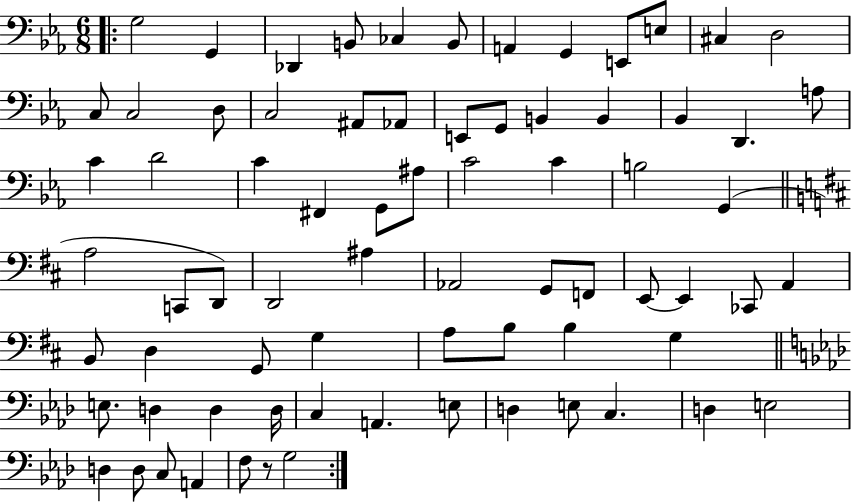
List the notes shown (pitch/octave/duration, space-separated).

G3/h G2/q Db2/q B2/e Cb3/q B2/e A2/q G2/q E2/e E3/e C#3/q D3/h C3/e C3/h D3/e C3/h A#2/e Ab2/e E2/e G2/e B2/q B2/q Bb2/q D2/q. A3/e C4/q D4/h C4/q F#2/q G2/e A#3/e C4/h C4/q B3/h G2/q A3/h C2/e D2/e D2/h A#3/q Ab2/h G2/e F2/e E2/e E2/q Cb2/e A2/q B2/e D3/q G2/e G3/q A3/e B3/e B3/q G3/q E3/e. D3/q D3/q D3/s C3/q A2/q. E3/e D3/q E3/e C3/q. D3/q E3/h D3/q D3/e C3/e A2/q F3/e R/e G3/h